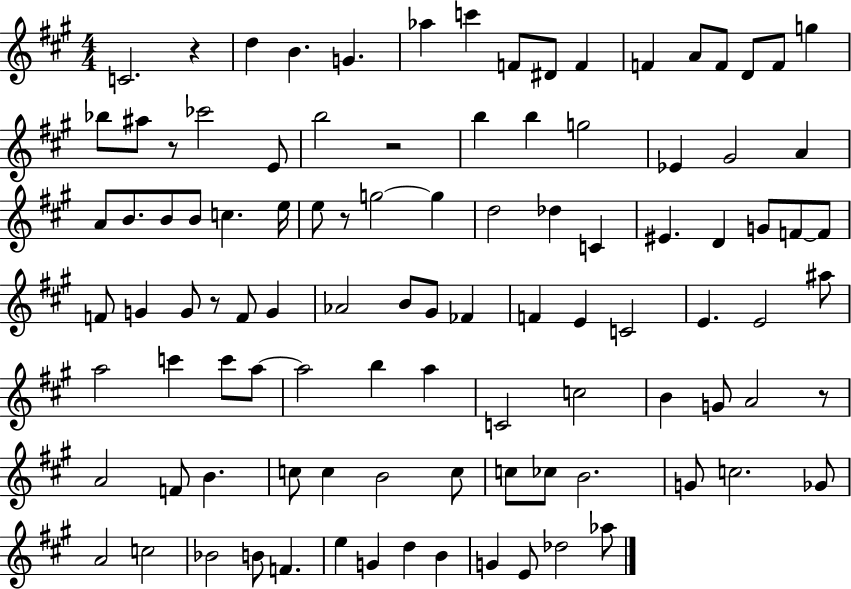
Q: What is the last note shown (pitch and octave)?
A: Ab5